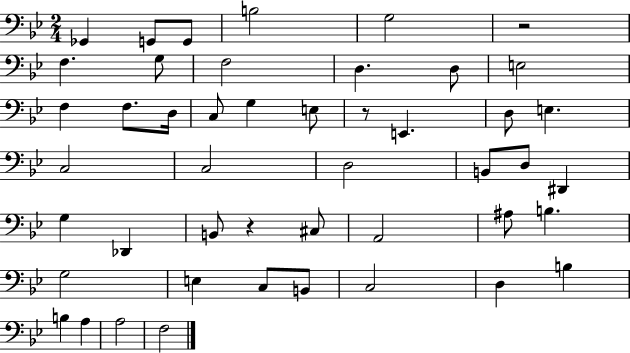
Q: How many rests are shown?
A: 3